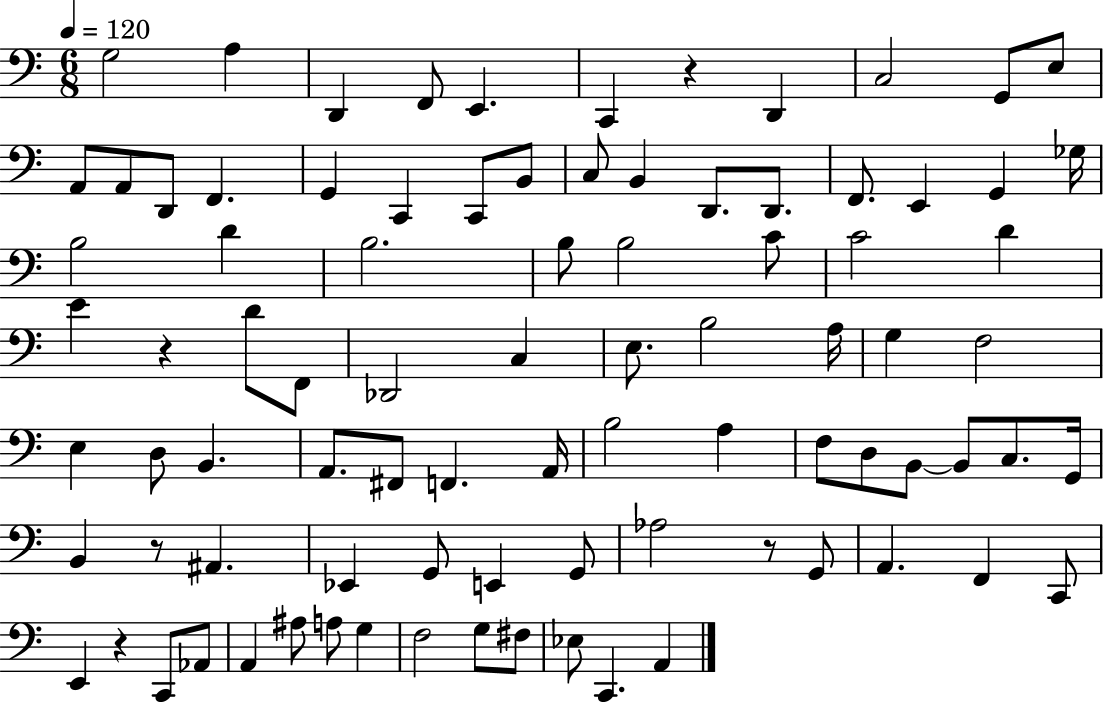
G3/h A3/q D2/q F2/e E2/q. C2/q R/q D2/q C3/h G2/e E3/e A2/e A2/e D2/e F2/q. G2/q C2/q C2/e B2/e C3/e B2/q D2/e. D2/e. F2/e. E2/q G2/q Gb3/s B3/h D4/q B3/h. B3/e B3/h C4/e C4/h D4/q E4/q R/q D4/e F2/e Db2/h C3/q E3/e. B3/h A3/s G3/q F3/h E3/q D3/e B2/q. A2/e. F#2/e F2/q. A2/s B3/h A3/q F3/e D3/e B2/e B2/e C3/e. G2/s B2/q R/e A#2/q. Eb2/q G2/e E2/q G2/e Ab3/h R/e G2/e A2/q. F2/q C2/e E2/q R/q C2/e Ab2/e A2/q A#3/e A3/e G3/q F3/h G3/e F#3/e Eb3/e C2/q. A2/q